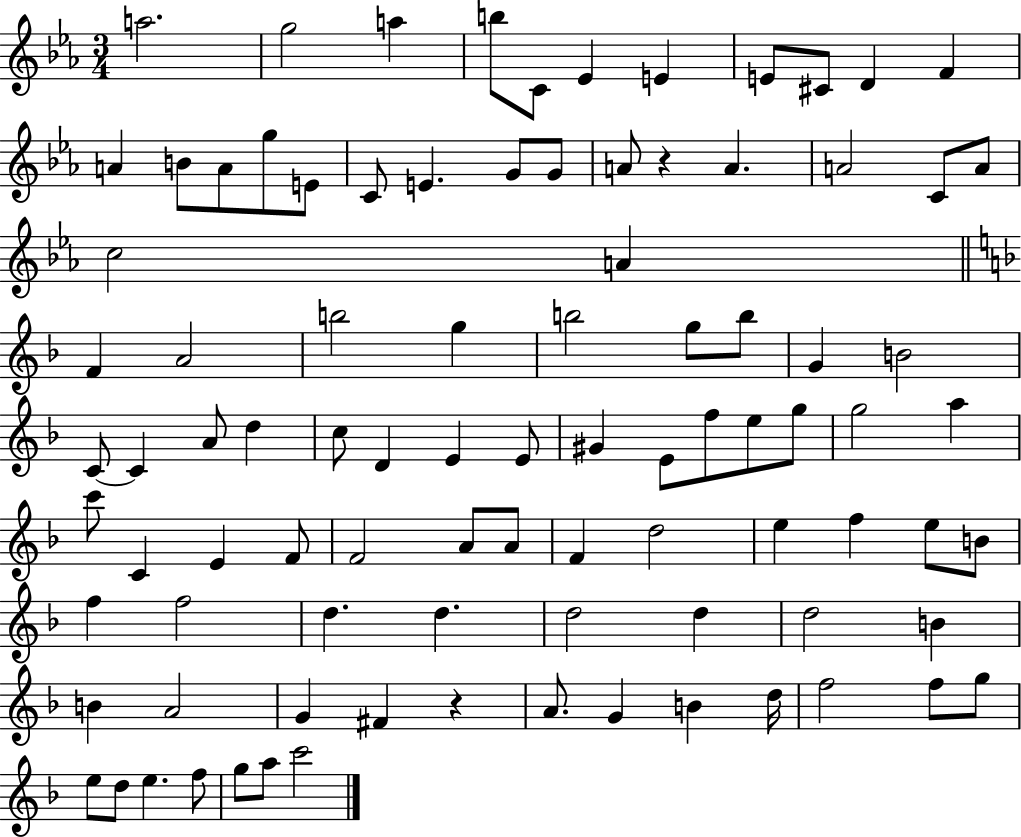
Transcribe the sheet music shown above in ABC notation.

X:1
T:
M:3/4
L:1/8
K:Eb
=a6 | g4 =a2 | =b C E2 =E2 | =E ^C D2 F2 |
=A2 =B =A g =E | C =E3 G G | =A z2 =A3 | =A4 C =A |
c4 =A2 ||
K:Dm
F2 A4 | =b4 g2 | =b4 g =b | G2 =B4 |
C- C2 A d2 | c D2 E2 E | ^G2 E f e =g | g4 a2 |
c' C2 E2 F | F4 A A | F2 d4 | e2 f2 e =B |
f2 f4 | d3 d3 | d4 d2 | d4 =B2 |
=B2 A4 | G2 ^F2 z2 | A3/2 G2 =B2 d/2 | f4 f g |
e d e3 f | g a c'4 |]